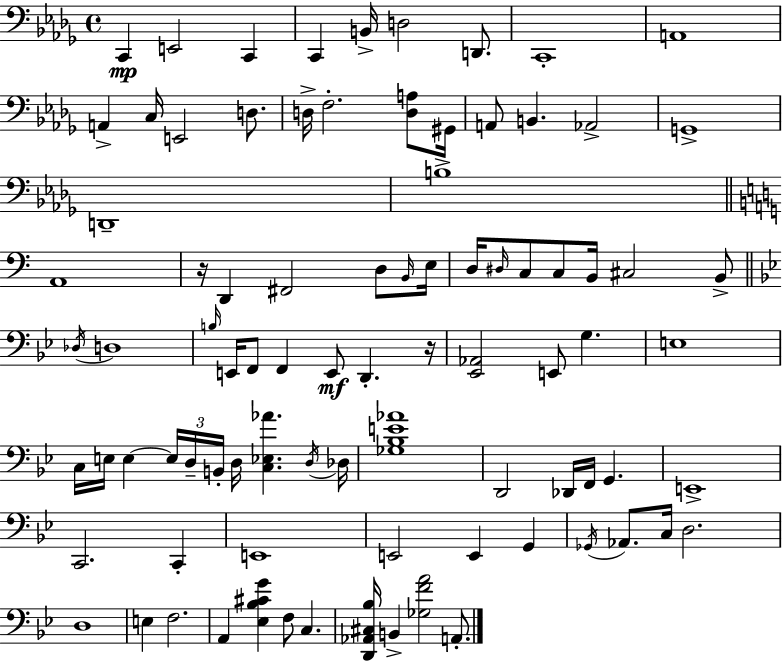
C2/q E2/h C2/q C2/q B2/s D3/h D2/e. C2/w A2/w A2/q C3/s E2/h D3/e. D3/s F3/h. [D3,A3]/e G#2/s A2/e B2/q. Ab2/h G2/w D2/w B3/w A2/w R/s D2/q F#2/h D3/e {B2/s} E3/s D3/s {D#3/s} C3/e C3/e B2/s C#3/h B2/e {Db3/s} D3/w {B3/s} E2/s F2/e F2/q E2/e D2/q. R/s [Eb2,Ab2]/h E2/e G3/q. E3/w C3/s E3/s E3/q 3(E3/s D3/s B2/s) D3/s [C3,Eb3,Ab4]/q. {D3/s} Db3/s [Gb3,Bb3,E4,Ab4]/w D2/h Db2/s F2/s G2/q. E2/w C2/h. C2/q E2/w E2/h E2/q G2/q {Gb2/s} Ab2/e. C3/s D3/h. D3/w E3/q F3/h. A2/q [Eb3,Bb3,C#4,G4]/q F3/e C3/q. [D2,Ab2,C#3,Bb3]/s B2/q [Gb3,F4,A4]/h A2/e.